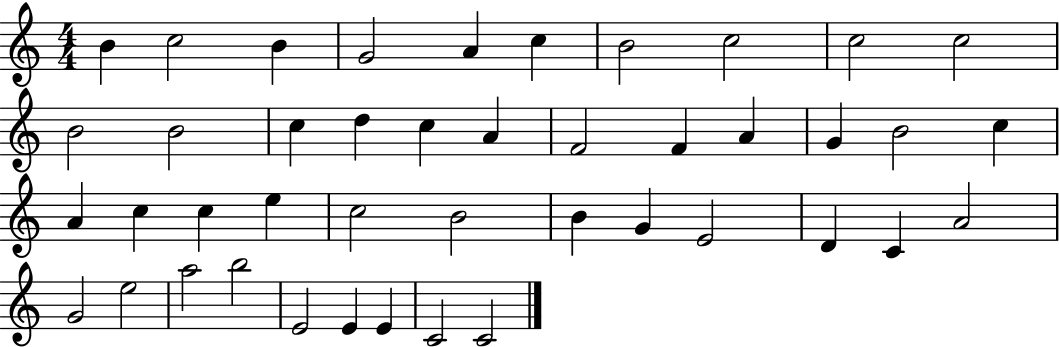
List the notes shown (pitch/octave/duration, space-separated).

B4/q C5/h B4/q G4/h A4/q C5/q B4/h C5/h C5/h C5/h B4/h B4/h C5/q D5/q C5/q A4/q F4/h F4/q A4/q G4/q B4/h C5/q A4/q C5/q C5/q E5/q C5/h B4/h B4/q G4/q E4/h D4/q C4/q A4/h G4/h E5/h A5/h B5/h E4/h E4/q E4/q C4/h C4/h